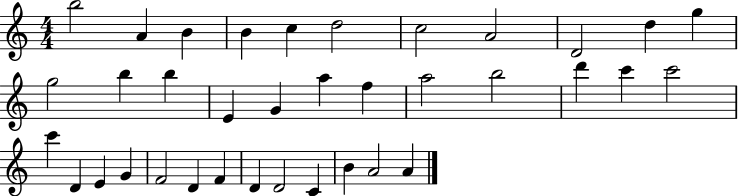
B5/h A4/q B4/q B4/q C5/q D5/h C5/h A4/h D4/h D5/q G5/q G5/h B5/q B5/q E4/q G4/q A5/q F5/q A5/h B5/h D6/q C6/q C6/h C6/q D4/q E4/q G4/q F4/h D4/q F4/q D4/q D4/h C4/q B4/q A4/h A4/q